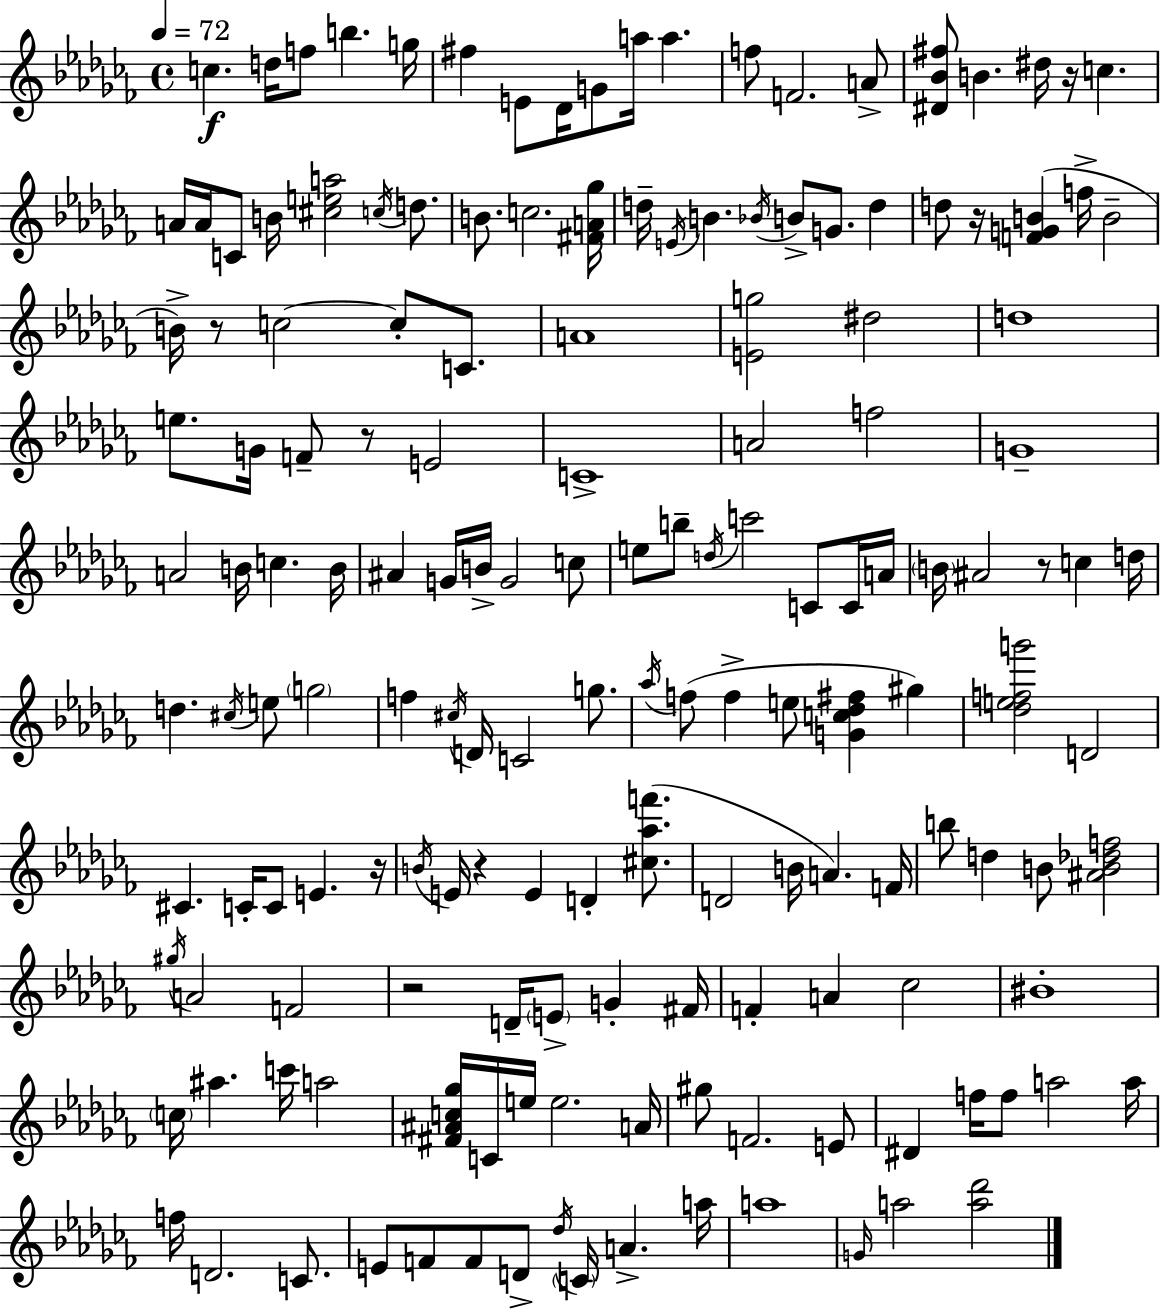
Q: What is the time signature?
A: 4/4